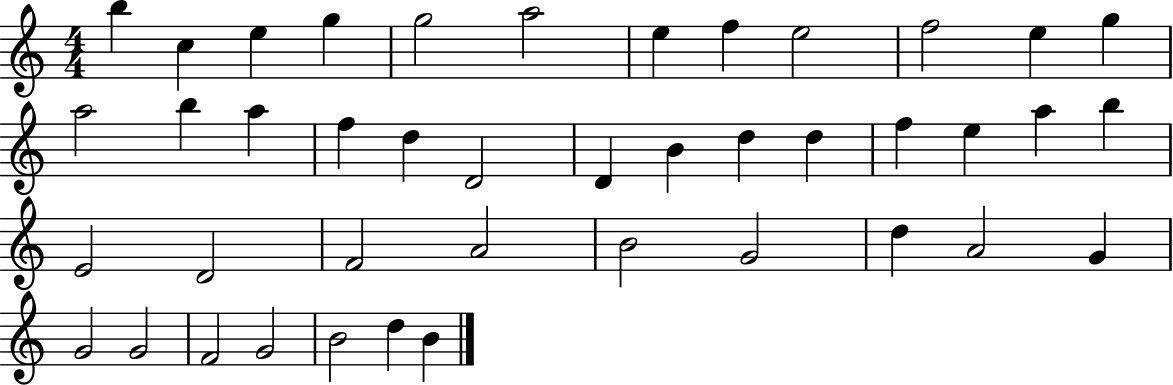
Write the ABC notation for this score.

X:1
T:
M:4/4
L:1/8
K:C
b2 c2 e2 g2 | g4 a4 | e2 f2 e4 | f4 e2 g2 |
a4 b2 a2 | f2 d2 D4 | D2 B2 d2 d2 | f2 e2 a2 b2 |
E4 D4 | F4 A4 | B4 G4 | d2 A4 G2 |
G4 G4 | F4 G4 | B4 d2 B2 |]